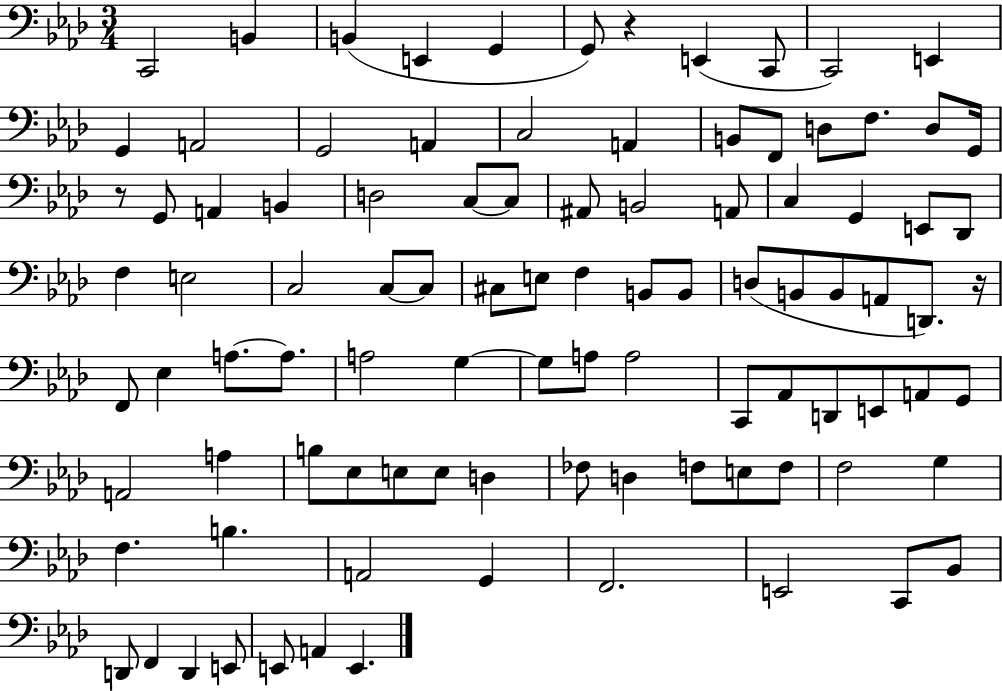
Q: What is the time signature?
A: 3/4